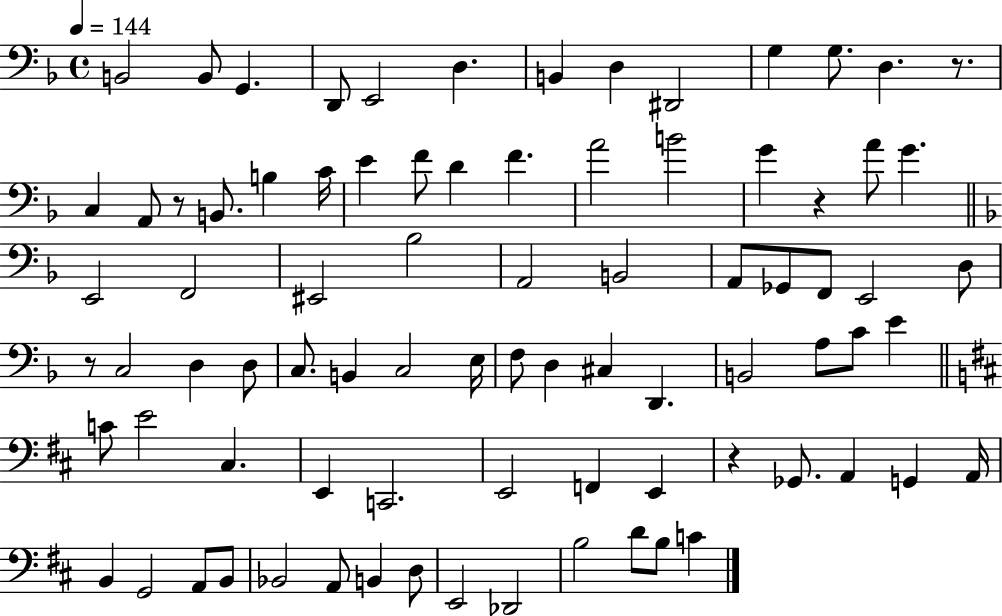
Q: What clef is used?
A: bass